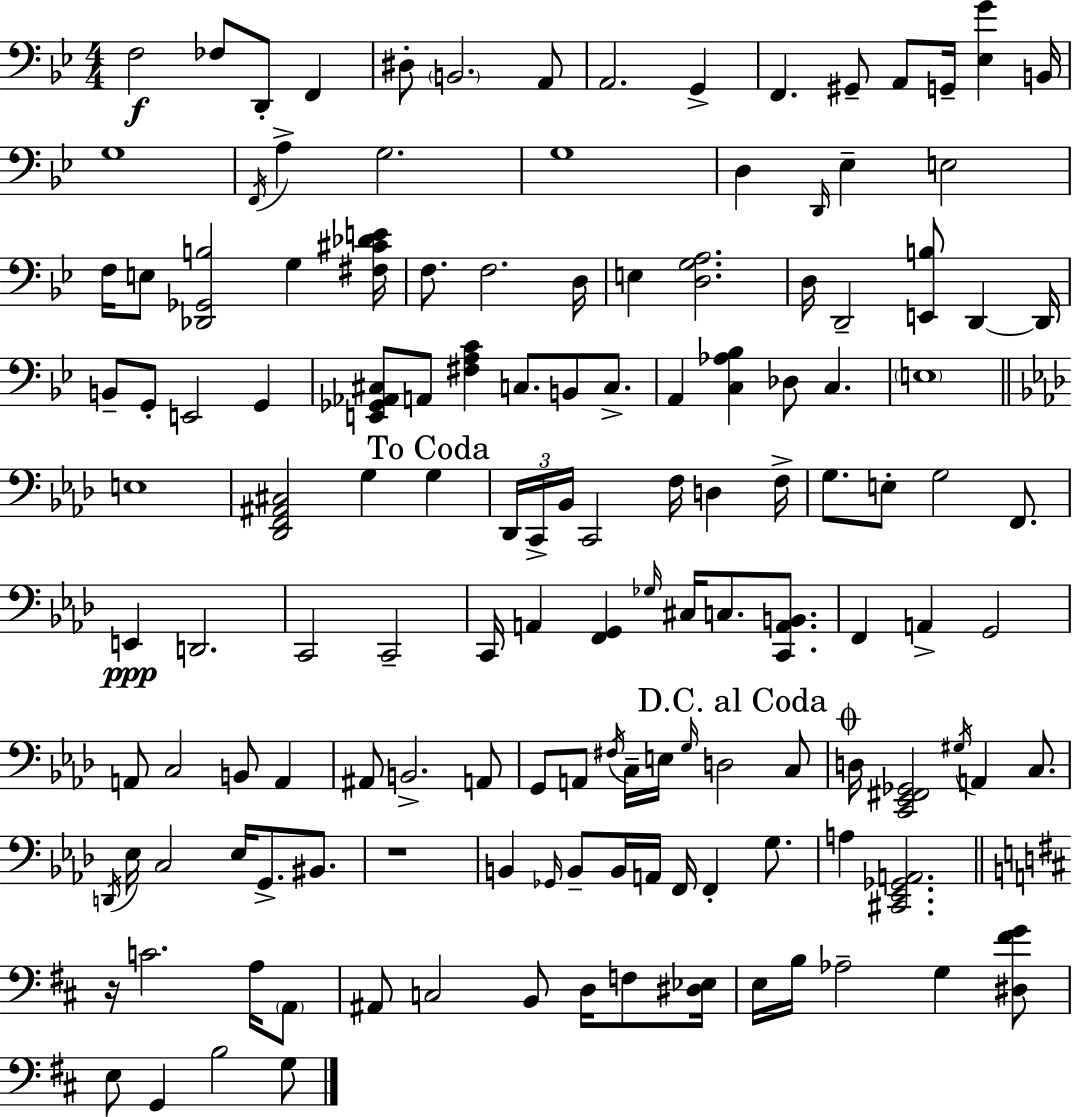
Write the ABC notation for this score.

X:1
T:
M:4/4
L:1/8
K:Bb clef=bass
!f!F,4 _F, .D,, =F,,2 | .^D, =B,,6 A,, | A,,6 !accent!G,,2 | F,,3 !tenuto!^G,, A,, !tenuto!=G,,/2 [E,=G]2 =B,,/2 |
G,8 | {/F,,/2} !accent!A,2 G,6 | G,8 | D,2 {D,,/2} !tenuto!E,2 =E,4 |
F,/2 =E, [_D,,_G,,=B,]4 =G,2 [^F,^C_D=E]/2 | F,3/2 F,6 D,/2 | =E,2 [D,G,A,]6 | D,/2 !tenuto!D,,4 [=E,,=B,] D,,2- D,,/2 |
!tenuto!=B,, .G,, =E,,4 G,,2 | [=E,,_G,,_A,,^C,] =A,, [^F,=A,=C]2 =C,3/2 =B,, !accent!=C,3/2 | A,,2 [C,_A,B,]2 _D, C,3 | =E,8 ||
K:Ab clef=bass
=E,8 | [D,,F,,^A,,^C,]4 G,2 G,2 "^To Coda"| (3D,,/2 !accent!C,,/2 B,,/2 C,,4 F,/2 =D,2 !accent!F,/2 | G,3/2 .=E, G,4 F,,3/2 |
!ppp!=E,,2 =D,,6 | C,,4 !tenuto!C,,4 | C,,/2 =A,,2 [F,,G,,]2 {_G,/2} ^C,/2 =C,3/2 [=C,,=A,,=B,,]3/2 | F,,2 !accent!=A,,2 G,,4 |
=A,, C,4 =B,, =A,,2 | ^A,, !accent!=B,,6 =A,, | G,, =A,, {/^F,/2} !tenuto!C,/2 =E,/2 {G,/2} =D,4 C, "^D.C. al Coda"| !coda!=D,/2 [C,,E,,^F,,_G,,]4 {/^G,/2} =A,,2 C,3/2 |
{/=D,,/2} E,/2 C,4 E,/2 !accent!G,,3/2 ^B,,3/2 | z8 | =B,,2 {_G,,/2} !tenuto!=B,, =B,,/2 =A,,/2 F,,/2 .F,,2 =G,3/2 | =A,2 [^C,,E,,_G,,=A,,]6 ||
K:D clef=bass
z/2 =C6 A,/2 A,, | ^A,, =C,4 B,, D,/2 =F, [^D,_E,]/2 | E,/2 B,/2 !tenuto!_A,4 G,2 [^D,FG] | E, G,,2 B,4 G, |]